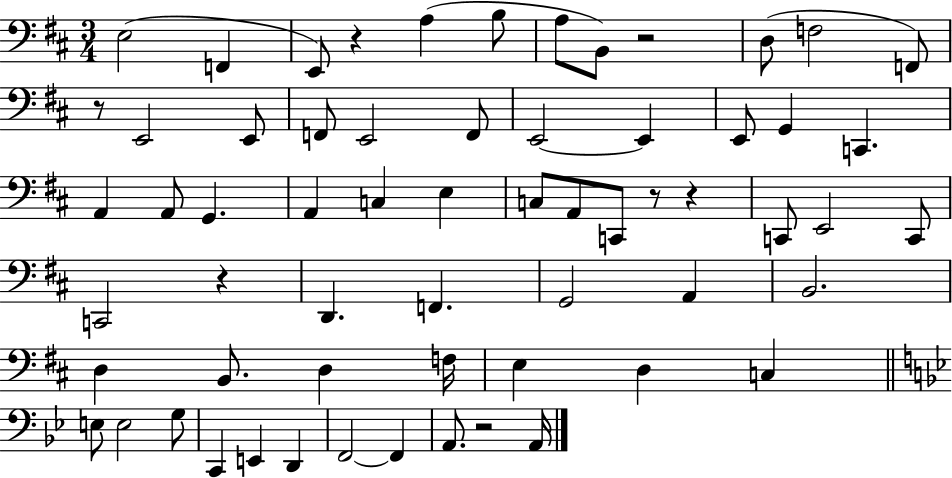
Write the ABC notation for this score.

X:1
T:
M:3/4
L:1/8
K:D clef=bass
(E,4 =F,,2 | E,,) z2 (A,2 B, | A, B,,) z4 | (D, =F,4 =F,,) |
z E,,4 E,, | =F,, E,,4 =F,, | E,,4- E,,2 | E,, G,,2 =C,,3 |
A,,2 A,, G,,3 | A,,2 =C,2 E,2 | =C, A,, =C,, z z2 | =C,, E,,4 =C,, |
=C,,4 z2 | D,,3 =F,,3 | G,,4 A,,2 | B,,6 |
D,2 B,,3/2 D,2 =F,/2 | E,2 D,2 =C,2 ||
K:Bb clef=bass
=E, =E,4 G, | C,,2 =E,,2 D,,2 | F,,4- F,,2 | A,,3/2 z4 A,,/2 |]